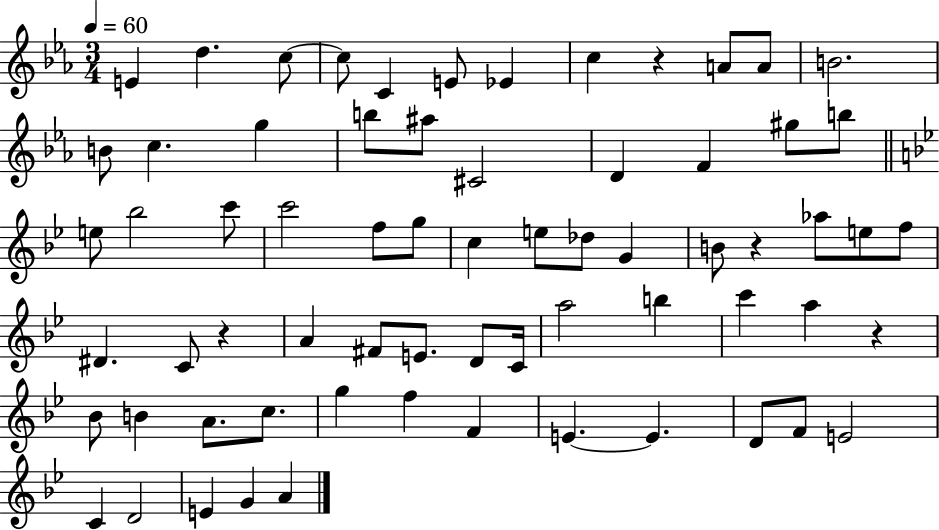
{
  \clef treble
  \numericTimeSignature
  \time 3/4
  \key ees \major
  \tempo 4 = 60
  e'4 d''4. c''8~ | c''8 c'4 e'8 ees'4 | c''4 r4 a'8 a'8 | b'2. | \break b'8 c''4. g''4 | b''8 ais''8 cis'2 | d'4 f'4 gis''8 b''8 | \bar "||" \break \key g \minor e''8 bes''2 c'''8 | c'''2 f''8 g''8 | c''4 e''8 des''8 g'4 | b'8 r4 aes''8 e''8 f''8 | \break dis'4. c'8 r4 | a'4 fis'8 e'8. d'8 c'16 | a''2 b''4 | c'''4 a''4 r4 | \break bes'8 b'4 a'8. c''8. | g''4 f''4 f'4 | e'4.~ e'4. | d'8 f'8 e'2 | \break c'4 d'2 | e'4 g'4 a'4 | \bar "|."
}